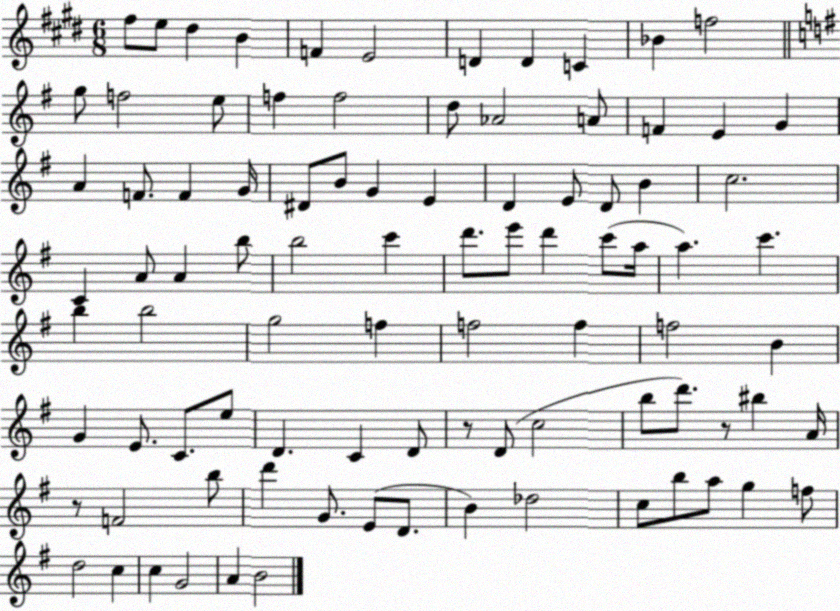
X:1
T:
M:6/8
L:1/8
K:E
f e d2 B2 | =F2 E4 | =D2 =D2 =C2 | _B2 =f4 ||
K:G
g =f4 e | =f2 =f4 | d _A4 =A | =F2 E2 G2 |
A2 =F3/2 =F2 G/2 | ^D B G2 E2 | D2 E D B2 | c6 |
C2 A A2 b | b4 c'2 | d'3/2 e' d'2 (c' a/2 | a3) c'3 |
b2 b4 | g4 =f2 | =f4 =f2 | =f4 B2 |
G2 E3/2 C3/2 e | D3 C2 D | z (D c4 | b d'3/2) z ^b2 A/2 |
z =F4 b | d'2 G3/2 (E D3/2 | B2) _d4 | c b a g2 =f |
d4 c2 | c2 G4 | A2 B4 |]